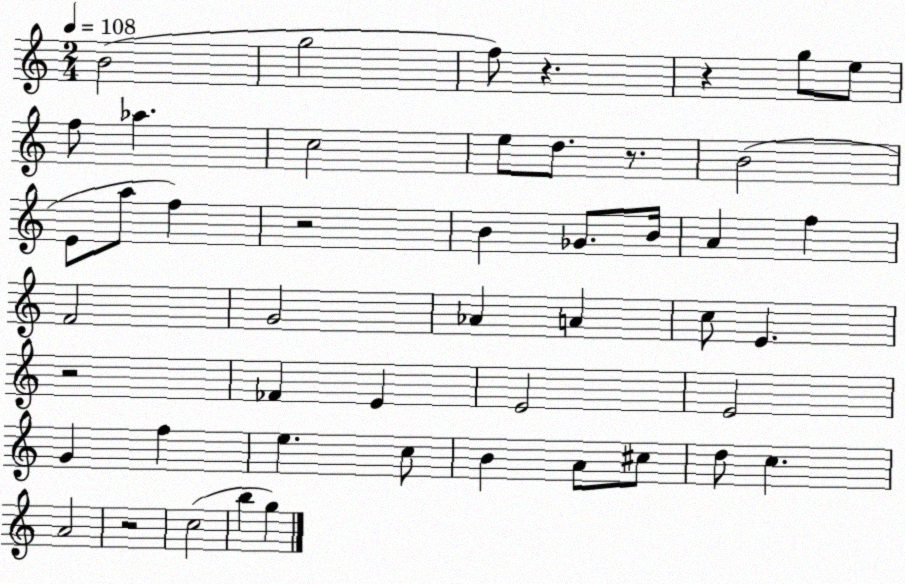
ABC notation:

X:1
T:
M:2/4
L:1/8
Q:1/4=108
K:C
(B4 | g4 | f) z3 | z2 g e |
f _a3 | c4 | e d3/2 z3/2 | (B4 |
E a f2) | z4 | B2 _G3/2 B/2 | A2 f2 |
F4 | G4 | _A2 =A2 | c E3 |
z4 | _F2 E2 | E4 | E4 |
G2 f2 | e3 c | B2 A ^c | d c3 |
A4 | z4 | (c4 | b2 g2) |]